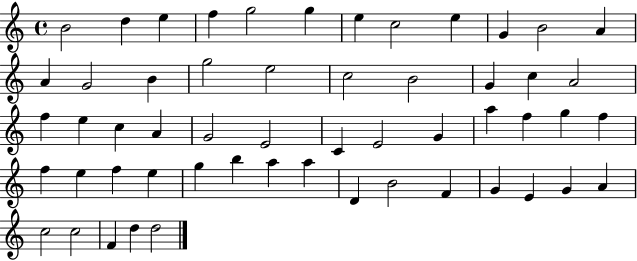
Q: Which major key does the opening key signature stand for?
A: C major